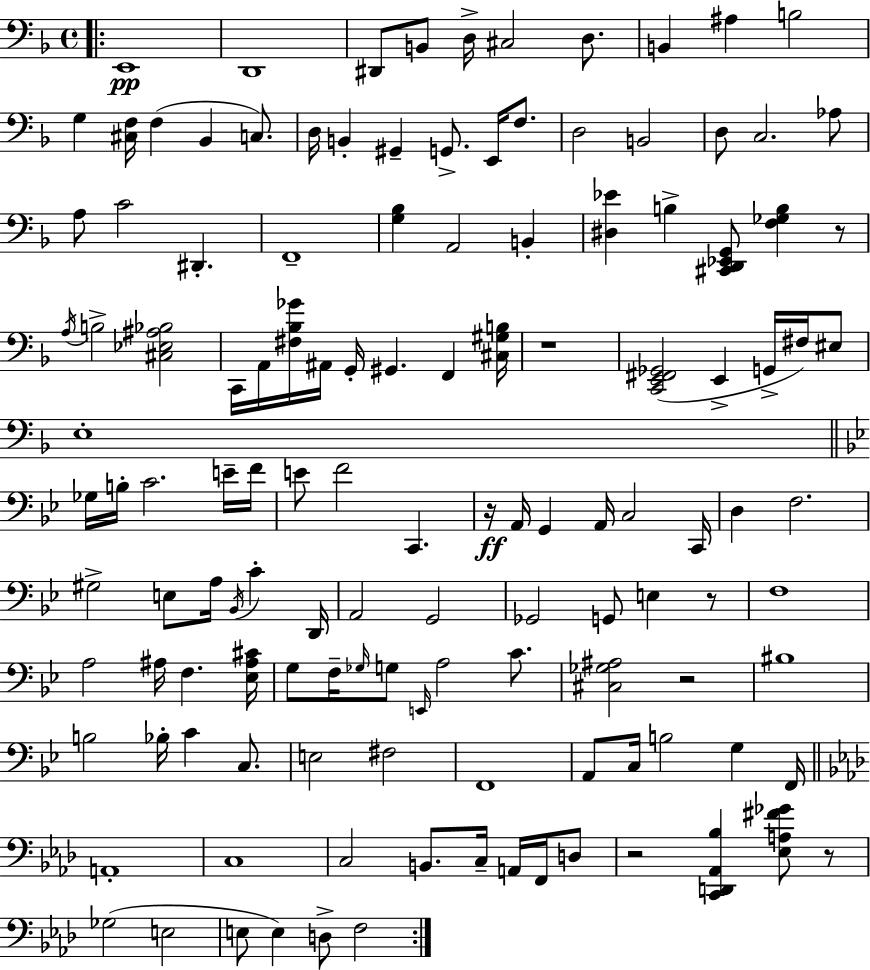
{
  \clef bass
  \time 4/4
  \defaultTimeSignature
  \key d \minor
  \repeat volta 2 { \bar ".|:" e,1\pp | d,1 | dis,8 b,8 d16-> cis2 d8. | b,4 ais4 b2 | \break g4 <cis f>16 f4( bes,4 c8.) | d16 b,4-. gis,4-- g,8.-> e,16 f8. | d2 b,2 | d8 c2. aes8 | \break a8 c'2 dis,4.-. | f,1-- | <g bes>4 a,2 b,4-. | <dis ees'>4 b4-> <cis, d, ees, g,>8 <f ges b>4 r8 | \break \acciaccatura { a16 } b2-> <cis ees ais bes>2 | c,16 a,16 <fis bes ges'>16 ais,16 g,16-. gis,4. f,4 <cis gis b>16 | r1 | <c, e, fis, ges,>2( e,4-> g,16-> fis16) eis8 | \break e1-. | \bar "||" \break \key bes \major ges16 b16-. c'2. e'16-- f'16 | e'8 f'2 c,4. | r16\ff a,16 g,4 a,16 c2 c,16 | d4 f2. | \break gis2-> e8 a16 \acciaccatura { bes,16 } c'4-. d,16 | a,2 g,2 | ges,2 g,8 e4 r8 | f1 | \break a2 ais16 f4. <ees ais cis'>16 | g8 f16-- \grace { ges16 } g8 \grace { e,16 } a2 c'8. | <cis ges ais>2 r2 | bis1 | \break b2 bes16-. c'4 c8. | e2 fis2 | f,1 | a,8 c16 b2 g4 f,16 | \break \bar "||" \break \key aes \major a,1-. | c1 | c2 b,8. c16-- a,16 f,16 d8 | r2 <c, d, aes, bes>4 <ees a fis' ges'>8 r8 | \break ges2( e2 | e8 e4) d8-> f2 | }
}